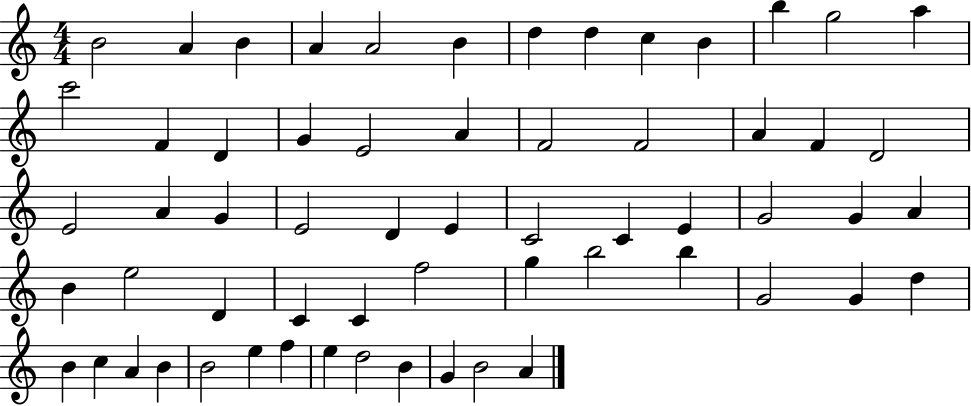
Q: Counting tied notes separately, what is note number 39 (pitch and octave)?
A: D4